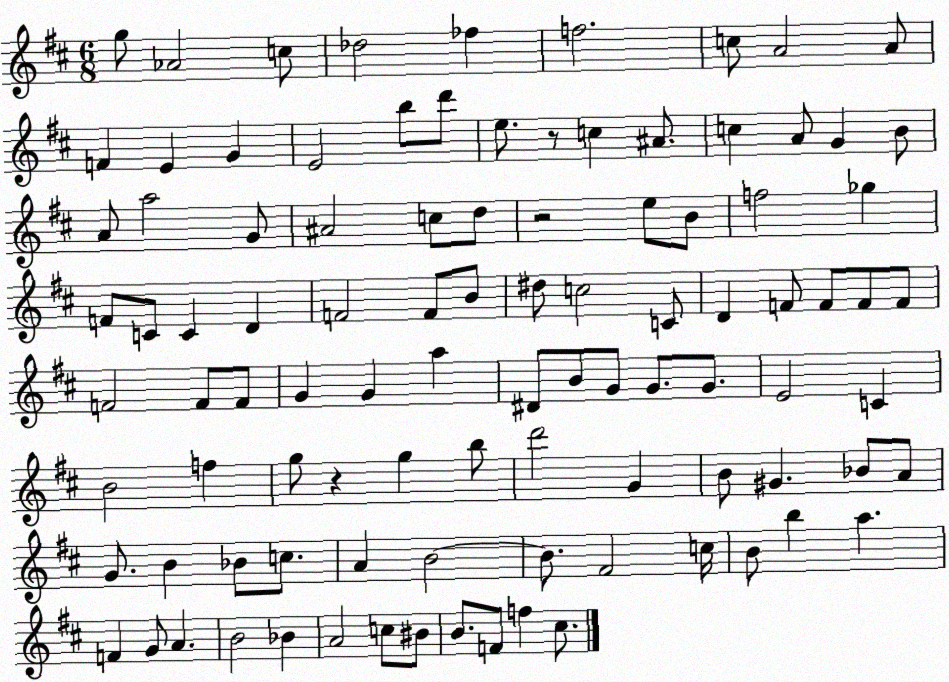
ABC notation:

X:1
T:
M:6/8
L:1/8
K:D
g _A4 =c | _d4 _f2 | =f6 | =c A4 A |
=F2 E2 G2 | E4 b d' | e3/2 z =c2 ^A3/2 | =c2 A G2 B |
A a4 G | ^A4 =c d | z4 e B | =f4 _g2 |
=F =C =C2 D2 | =F4 =F B | ^d =c4 =C | D2 =F =F =F =F |
=F4 =F =F | G2 G2 a2 | ^D B G G3/2 G3/2 | E4 =C2 |
B4 =f2 | g z2 g2 b | d'4 G2 | B ^G3 _B A |
G3/2 B2 _B =c3/2 | A2 B4- | B3/2 F4 =c/2 | B b2 a3 |
=F2 G A3 | B4 _B2 | A4 =c ^B | B3/2 =F =f2 c3/2 |]